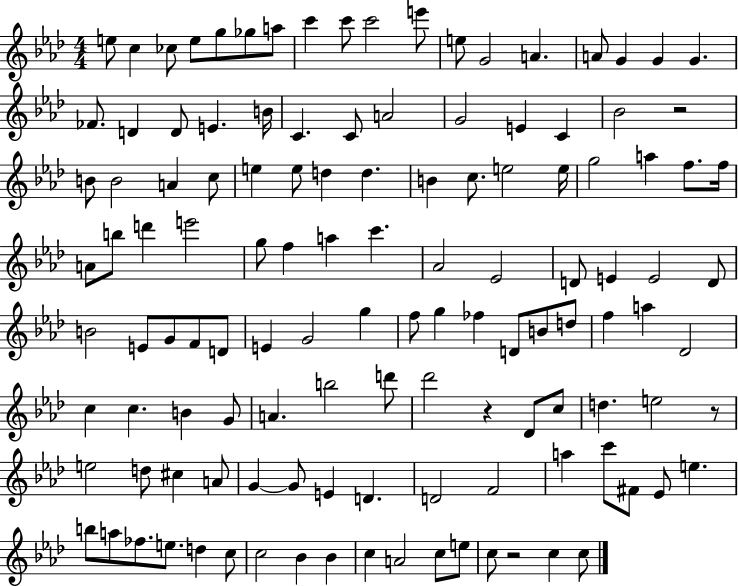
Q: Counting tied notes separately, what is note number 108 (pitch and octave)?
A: E5